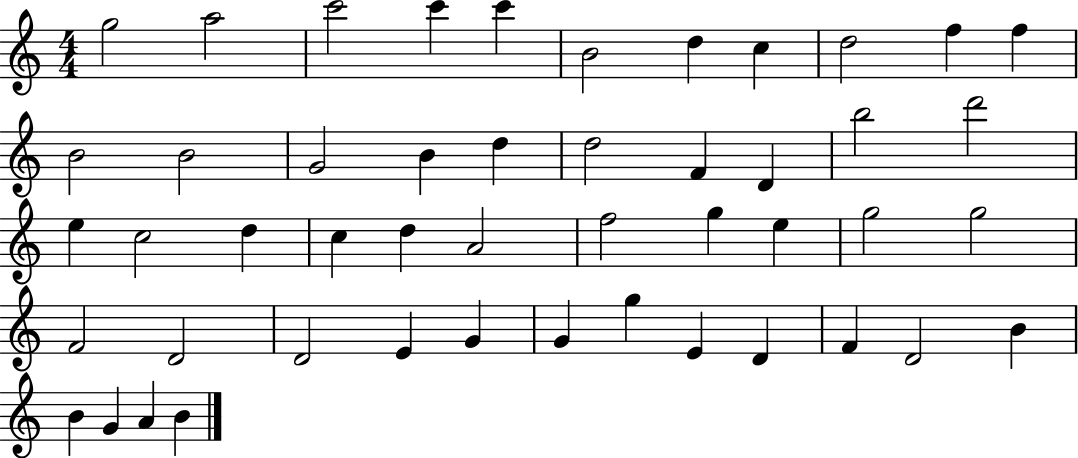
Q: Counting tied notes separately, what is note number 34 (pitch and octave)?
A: D4